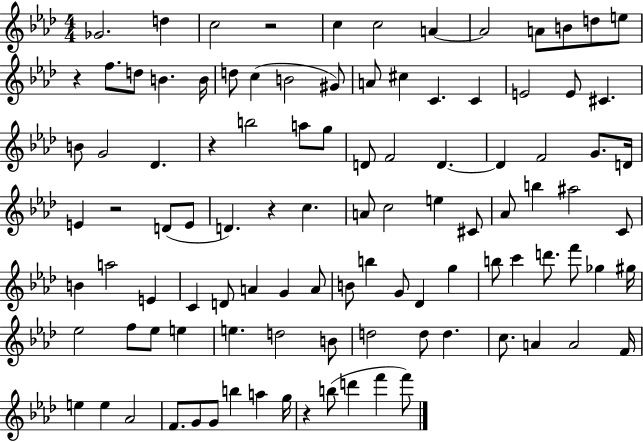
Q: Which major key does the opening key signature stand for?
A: Ab major